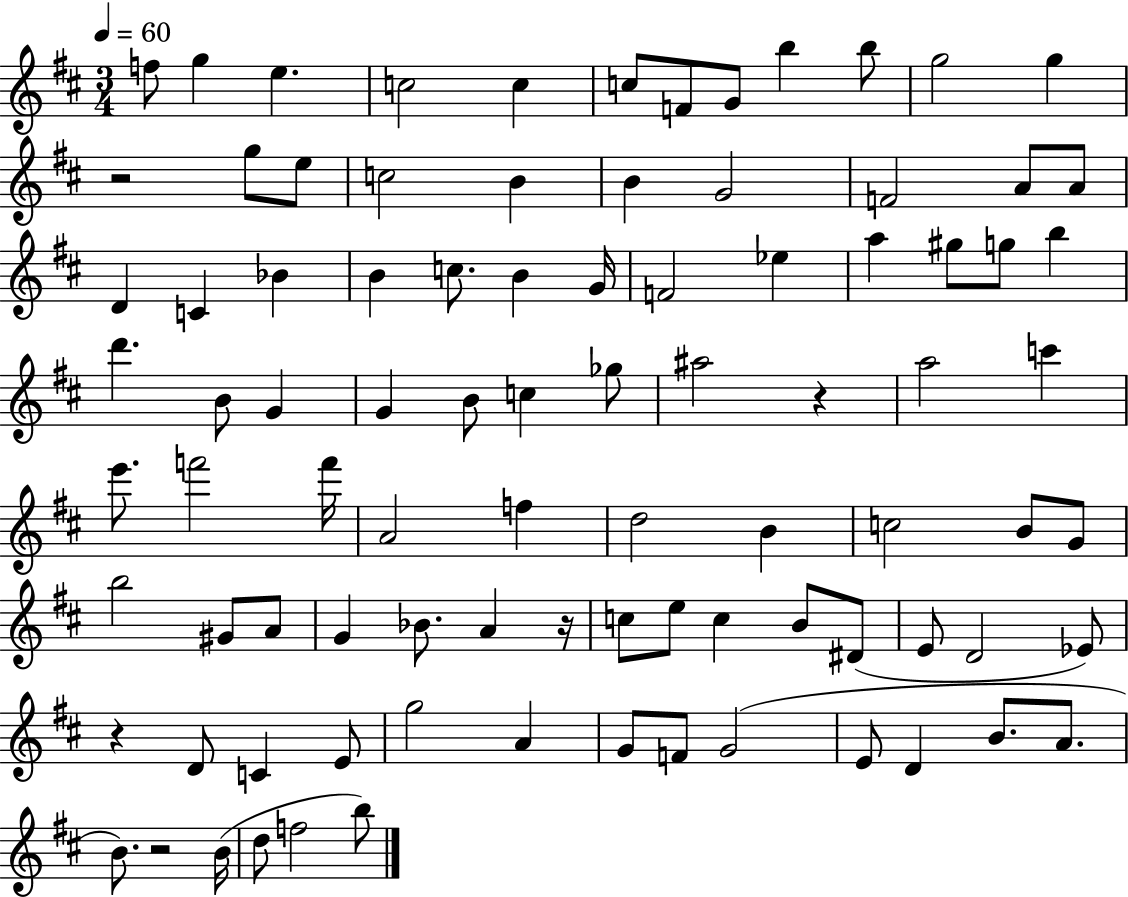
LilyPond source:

{
  \clef treble
  \numericTimeSignature
  \time 3/4
  \key d \major
  \tempo 4 = 60
  f''8 g''4 e''4. | c''2 c''4 | c''8 f'8 g'8 b''4 b''8 | g''2 g''4 | \break r2 g''8 e''8 | c''2 b'4 | b'4 g'2 | f'2 a'8 a'8 | \break d'4 c'4 bes'4 | b'4 c''8. b'4 g'16 | f'2 ees''4 | a''4 gis''8 g''8 b''4 | \break d'''4. b'8 g'4 | g'4 b'8 c''4 ges''8 | ais''2 r4 | a''2 c'''4 | \break e'''8. f'''2 f'''16 | a'2 f''4 | d''2 b'4 | c''2 b'8 g'8 | \break b''2 gis'8 a'8 | g'4 bes'8. a'4 r16 | c''8 e''8 c''4 b'8 dis'8( | e'8 d'2 ees'8) | \break r4 d'8 c'4 e'8 | g''2 a'4 | g'8 f'8 g'2( | e'8 d'4 b'8. a'8. | \break b'8.) r2 b'16( | d''8 f''2 b''8) | \bar "|."
}